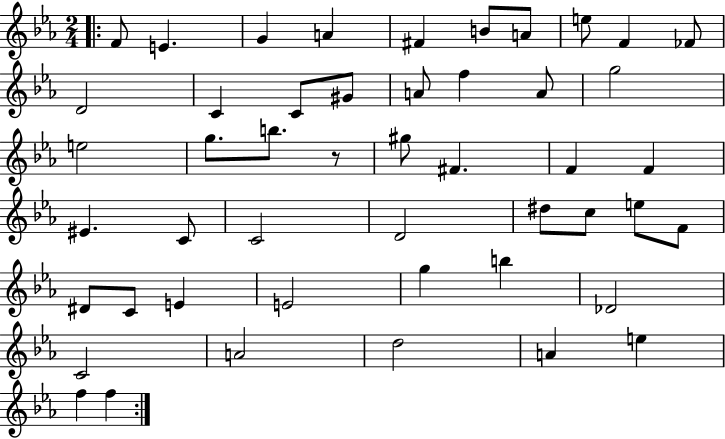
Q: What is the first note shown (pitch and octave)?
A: F4